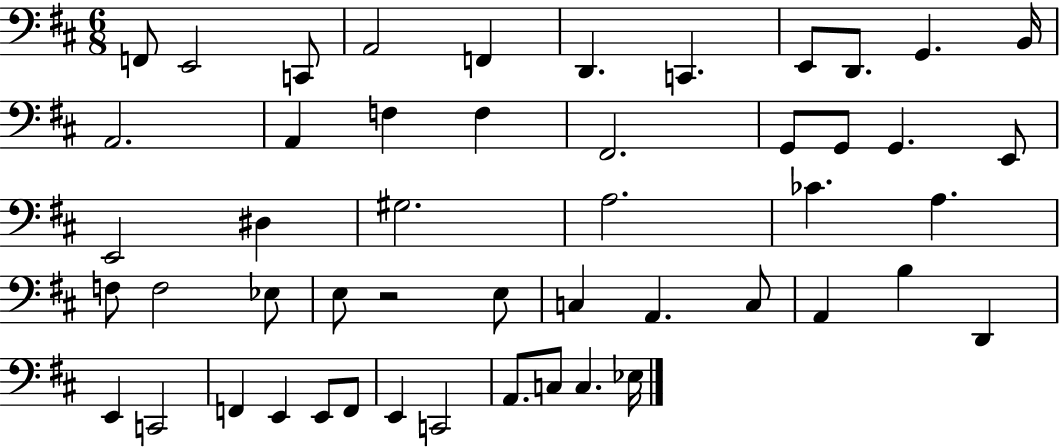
F2/e E2/h C2/e A2/h F2/q D2/q. C2/q. E2/e D2/e. G2/q. B2/s A2/h. A2/q F3/q F3/q F#2/h. G2/e G2/e G2/q. E2/e E2/h D#3/q G#3/h. A3/h. Cb4/q. A3/q. F3/e F3/h Eb3/e E3/e R/h E3/e C3/q A2/q. C3/e A2/q B3/q D2/q E2/q C2/h F2/q E2/q E2/e F2/e E2/q C2/h A2/e. C3/e C3/q. Eb3/s